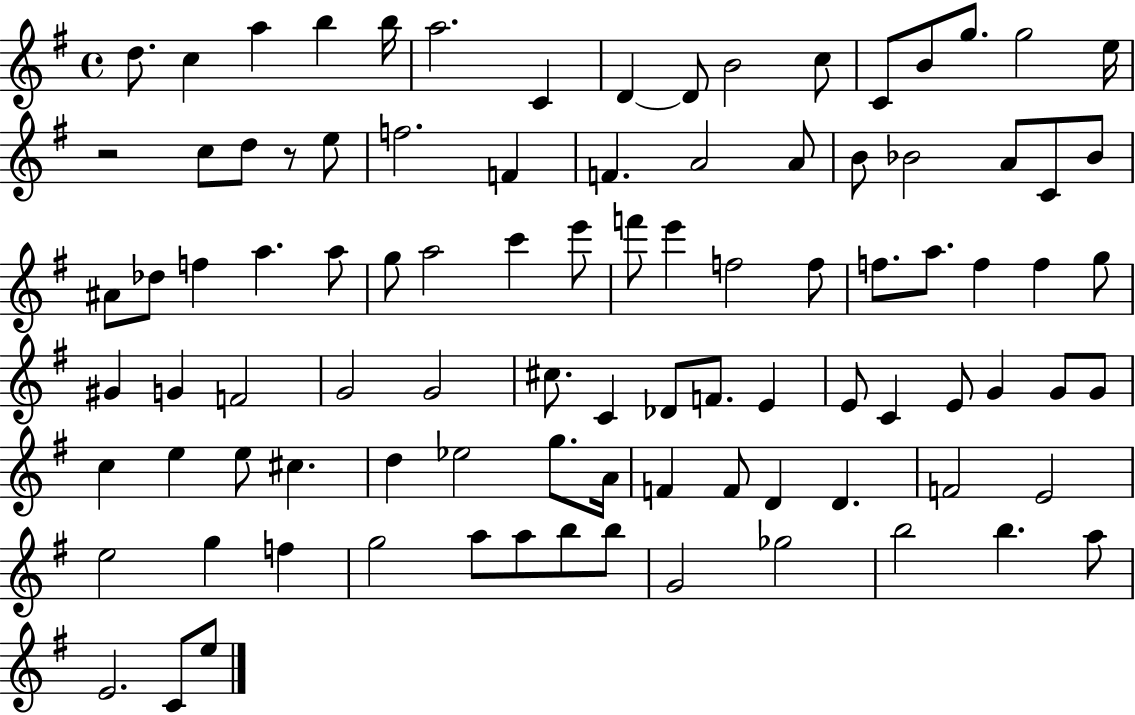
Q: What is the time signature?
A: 4/4